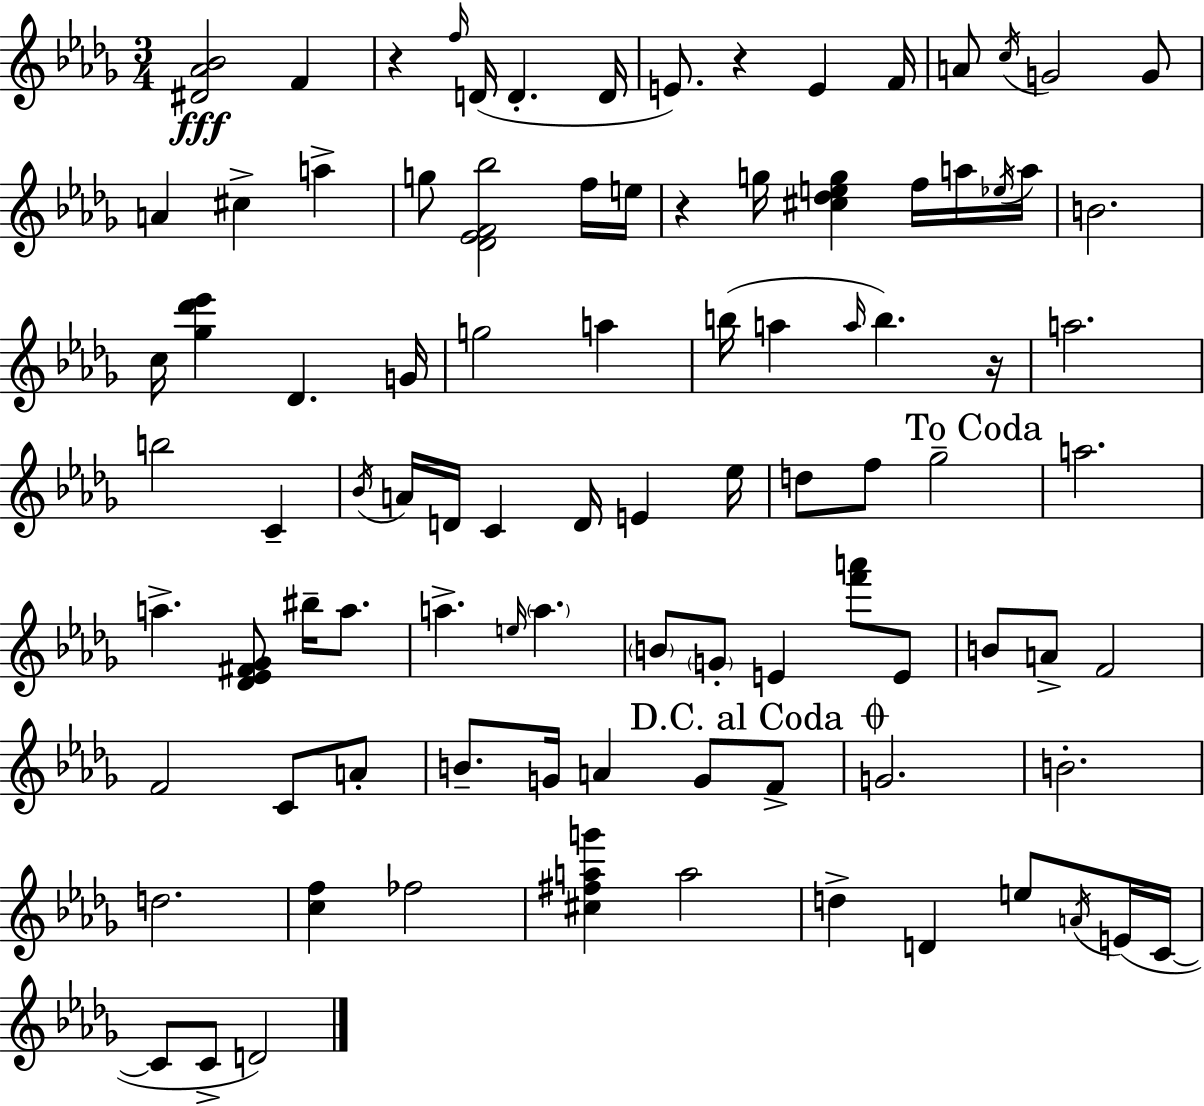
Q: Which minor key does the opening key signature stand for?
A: Bb minor